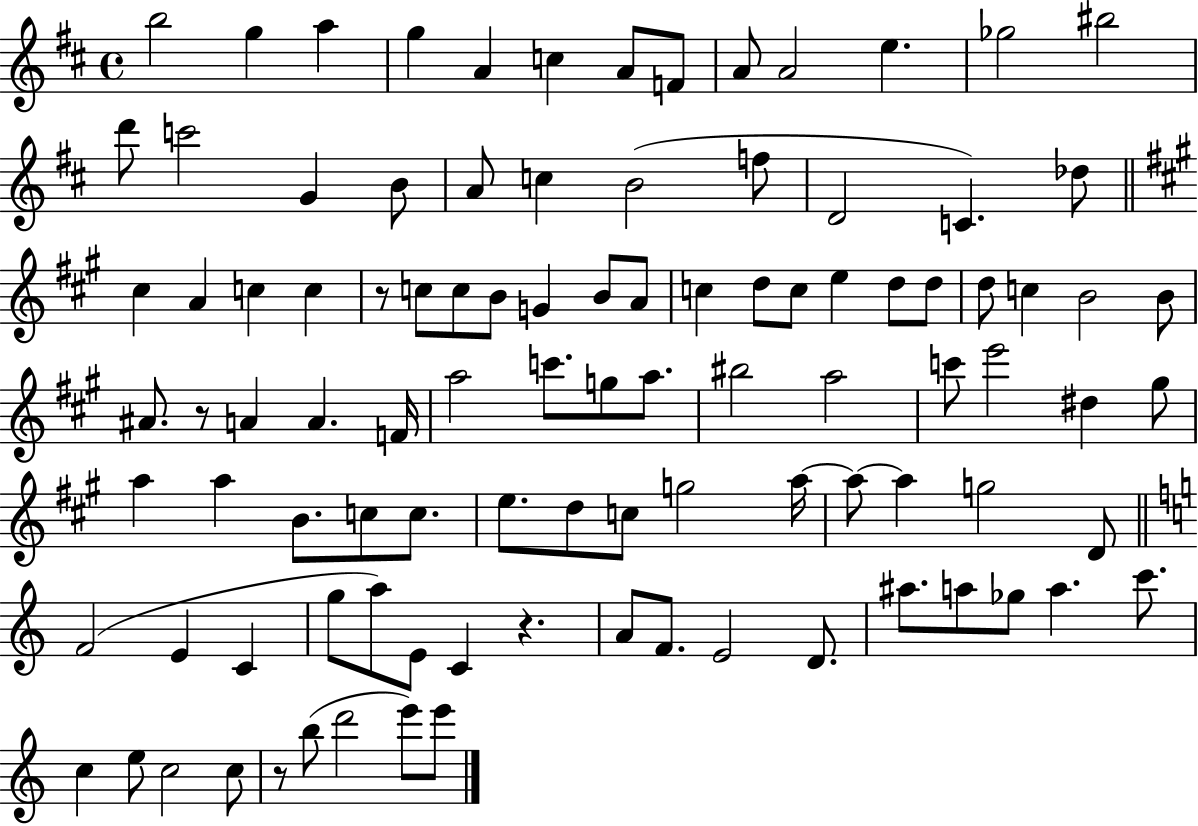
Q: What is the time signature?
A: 4/4